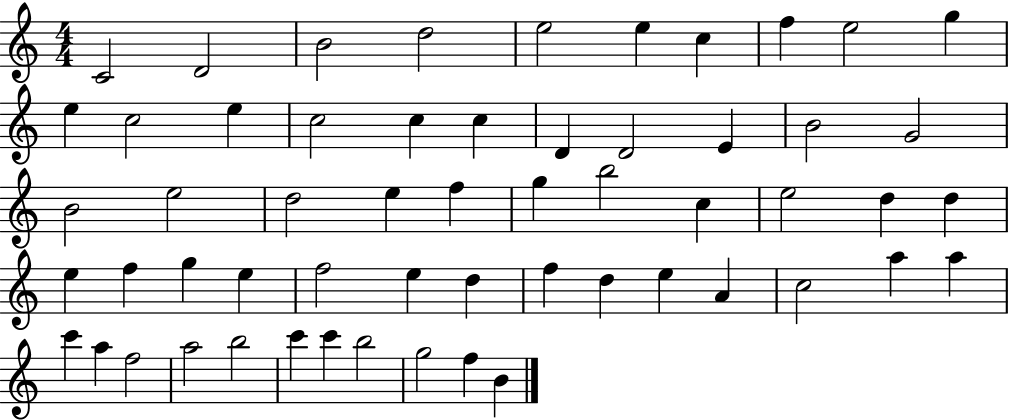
X:1
T:
M:4/4
L:1/8
K:C
C4 D4 | B4 d4 | e4 e2 c2 | f2 e4 g2 |
e2 c4 e2 | c4 c2 c2 | D2 D4 E2 | B4 G4 |
B4 e4 | d4 e2 f2 | g2 b4 c2 | e4 d2 d2 |
e2 f2 g2 e2 | f4 e2 d2 | f2 d2 e2 A2 | c4 a2 a2 |
c'2 a2 f4 | a4 b4 | c'2 c'2 b4 | g4 f2 B2 |]